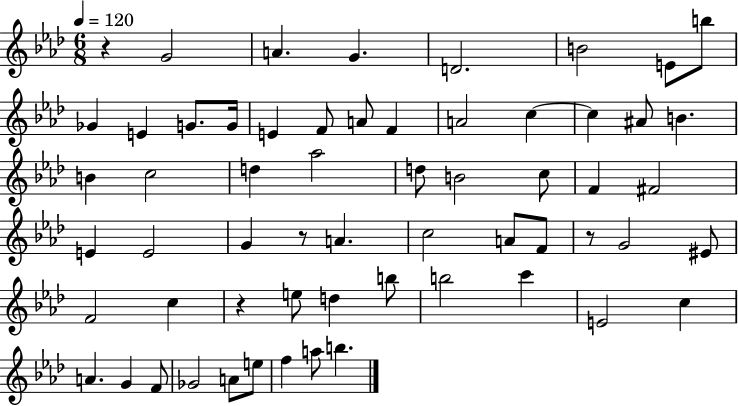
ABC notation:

X:1
T:
M:6/8
L:1/8
Q:1/4=120
K:Ab
z2 G4 | =A3 G3 | =D6 | =B4 =E =b |
_G2 =E2 =G3/2 =G/2 | =E2 F =A F2 | =A4 c2- | c2 ^A =B3 |
=B2 c4 | =d2 a4 | =d =B4 c | F2 ^F4 |
=E2 =E4 | G2 z =A3 | c4 =A F | z G4 ^E |
F4 c2 | z2 =e =d2 =b | =b4 c'2 | =E4 c2 |
=A3 G2 F | _G4 =A =e | f2 =a =b3 |]